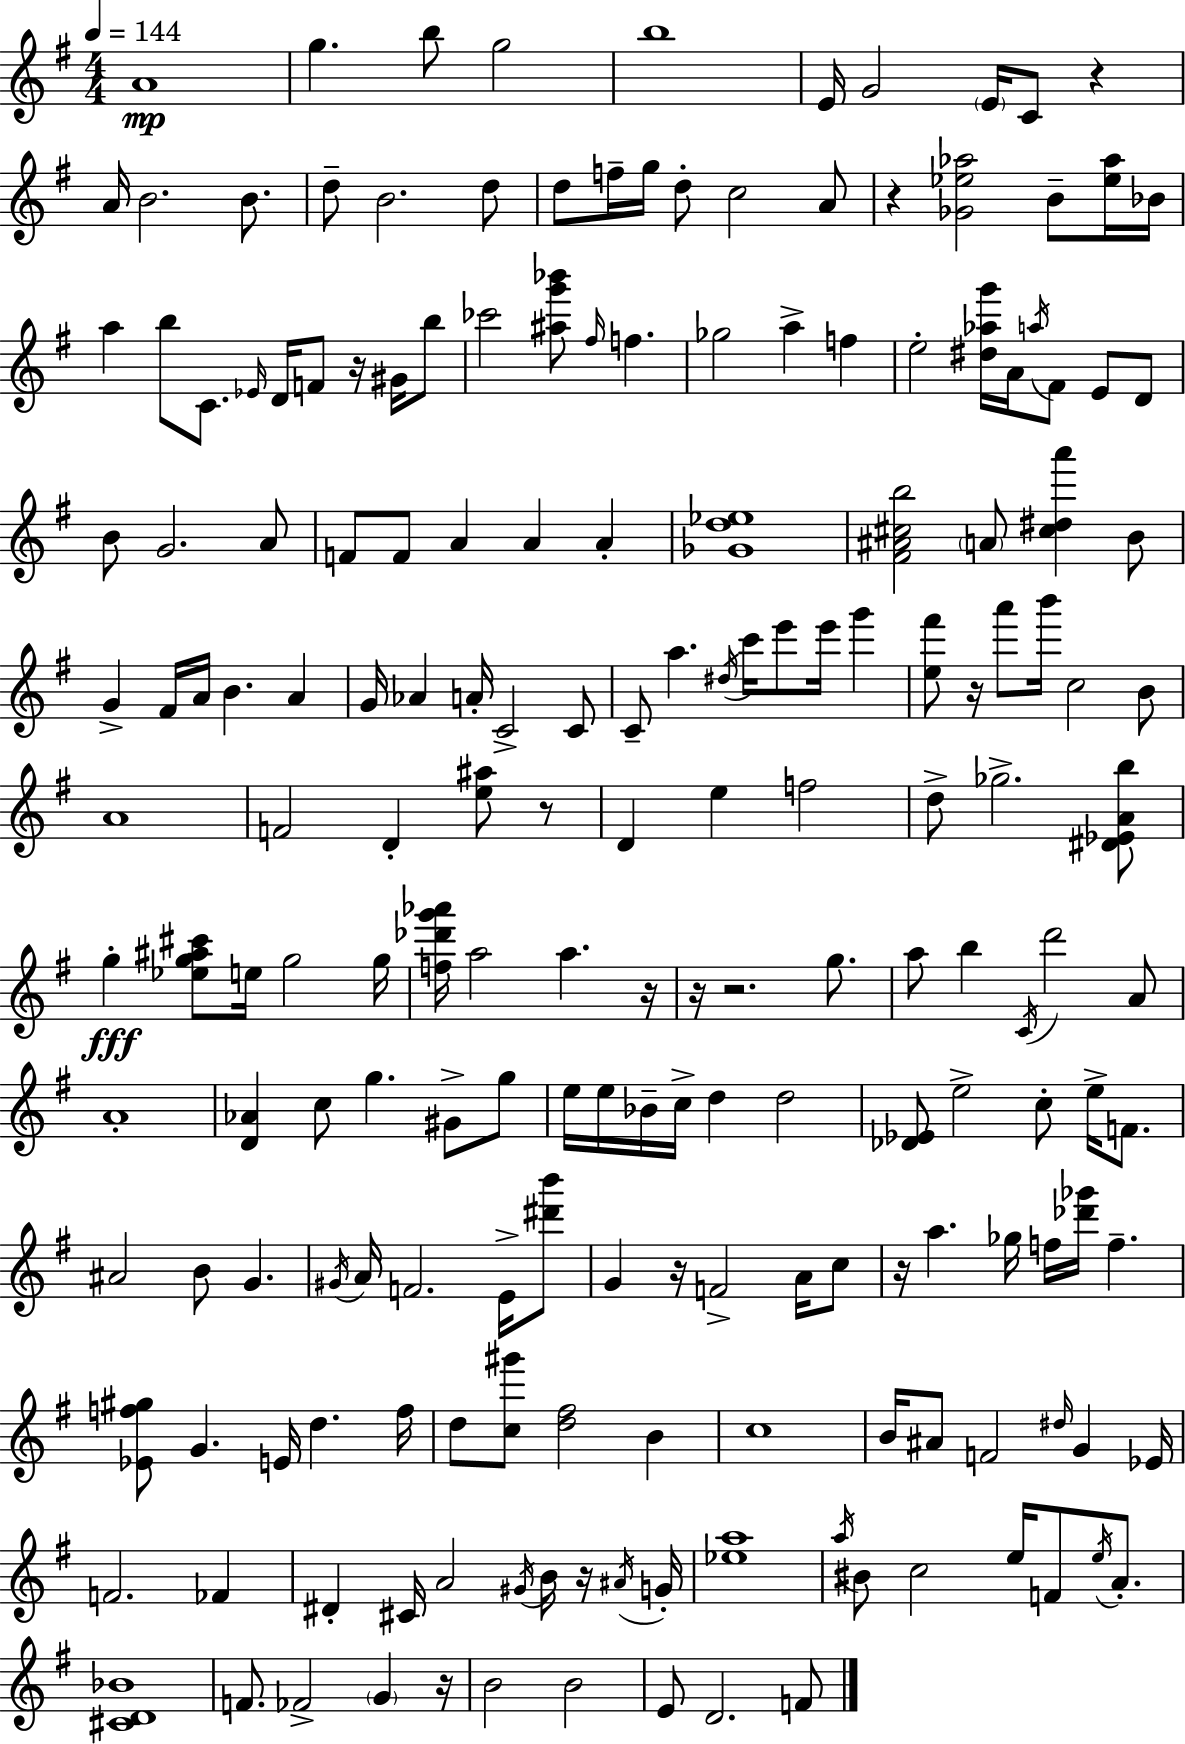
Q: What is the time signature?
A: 4/4